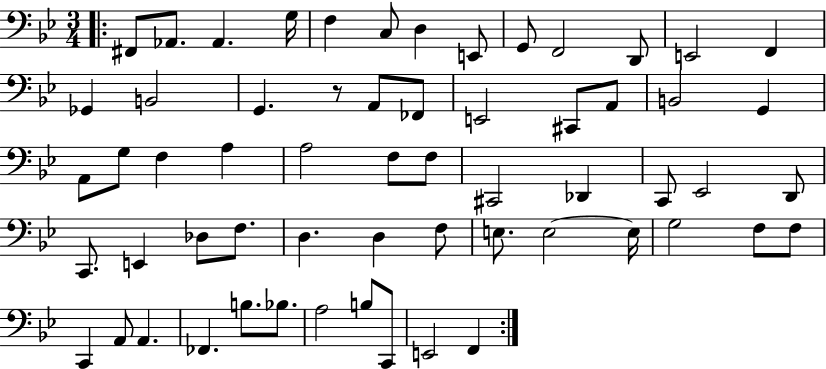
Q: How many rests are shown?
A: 1